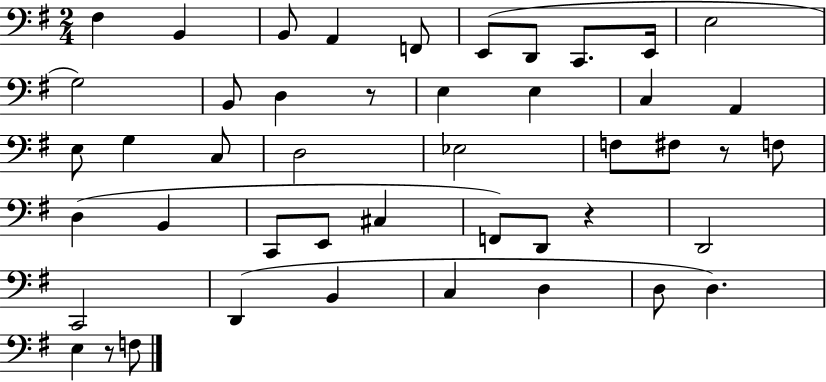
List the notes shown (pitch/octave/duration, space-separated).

F#3/q B2/q B2/e A2/q F2/e E2/e D2/e C2/e. E2/s E3/h G3/h B2/e D3/q R/e E3/q E3/q C3/q A2/q E3/e G3/q C3/e D3/h Eb3/h F3/e F#3/e R/e F3/e D3/q B2/q C2/e E2/e C#3/q F2/e D2/e R/q D2/h C2/h D2/q B2/q C3/q D3/q D3/e D3/q. E3/q R/e F3/e